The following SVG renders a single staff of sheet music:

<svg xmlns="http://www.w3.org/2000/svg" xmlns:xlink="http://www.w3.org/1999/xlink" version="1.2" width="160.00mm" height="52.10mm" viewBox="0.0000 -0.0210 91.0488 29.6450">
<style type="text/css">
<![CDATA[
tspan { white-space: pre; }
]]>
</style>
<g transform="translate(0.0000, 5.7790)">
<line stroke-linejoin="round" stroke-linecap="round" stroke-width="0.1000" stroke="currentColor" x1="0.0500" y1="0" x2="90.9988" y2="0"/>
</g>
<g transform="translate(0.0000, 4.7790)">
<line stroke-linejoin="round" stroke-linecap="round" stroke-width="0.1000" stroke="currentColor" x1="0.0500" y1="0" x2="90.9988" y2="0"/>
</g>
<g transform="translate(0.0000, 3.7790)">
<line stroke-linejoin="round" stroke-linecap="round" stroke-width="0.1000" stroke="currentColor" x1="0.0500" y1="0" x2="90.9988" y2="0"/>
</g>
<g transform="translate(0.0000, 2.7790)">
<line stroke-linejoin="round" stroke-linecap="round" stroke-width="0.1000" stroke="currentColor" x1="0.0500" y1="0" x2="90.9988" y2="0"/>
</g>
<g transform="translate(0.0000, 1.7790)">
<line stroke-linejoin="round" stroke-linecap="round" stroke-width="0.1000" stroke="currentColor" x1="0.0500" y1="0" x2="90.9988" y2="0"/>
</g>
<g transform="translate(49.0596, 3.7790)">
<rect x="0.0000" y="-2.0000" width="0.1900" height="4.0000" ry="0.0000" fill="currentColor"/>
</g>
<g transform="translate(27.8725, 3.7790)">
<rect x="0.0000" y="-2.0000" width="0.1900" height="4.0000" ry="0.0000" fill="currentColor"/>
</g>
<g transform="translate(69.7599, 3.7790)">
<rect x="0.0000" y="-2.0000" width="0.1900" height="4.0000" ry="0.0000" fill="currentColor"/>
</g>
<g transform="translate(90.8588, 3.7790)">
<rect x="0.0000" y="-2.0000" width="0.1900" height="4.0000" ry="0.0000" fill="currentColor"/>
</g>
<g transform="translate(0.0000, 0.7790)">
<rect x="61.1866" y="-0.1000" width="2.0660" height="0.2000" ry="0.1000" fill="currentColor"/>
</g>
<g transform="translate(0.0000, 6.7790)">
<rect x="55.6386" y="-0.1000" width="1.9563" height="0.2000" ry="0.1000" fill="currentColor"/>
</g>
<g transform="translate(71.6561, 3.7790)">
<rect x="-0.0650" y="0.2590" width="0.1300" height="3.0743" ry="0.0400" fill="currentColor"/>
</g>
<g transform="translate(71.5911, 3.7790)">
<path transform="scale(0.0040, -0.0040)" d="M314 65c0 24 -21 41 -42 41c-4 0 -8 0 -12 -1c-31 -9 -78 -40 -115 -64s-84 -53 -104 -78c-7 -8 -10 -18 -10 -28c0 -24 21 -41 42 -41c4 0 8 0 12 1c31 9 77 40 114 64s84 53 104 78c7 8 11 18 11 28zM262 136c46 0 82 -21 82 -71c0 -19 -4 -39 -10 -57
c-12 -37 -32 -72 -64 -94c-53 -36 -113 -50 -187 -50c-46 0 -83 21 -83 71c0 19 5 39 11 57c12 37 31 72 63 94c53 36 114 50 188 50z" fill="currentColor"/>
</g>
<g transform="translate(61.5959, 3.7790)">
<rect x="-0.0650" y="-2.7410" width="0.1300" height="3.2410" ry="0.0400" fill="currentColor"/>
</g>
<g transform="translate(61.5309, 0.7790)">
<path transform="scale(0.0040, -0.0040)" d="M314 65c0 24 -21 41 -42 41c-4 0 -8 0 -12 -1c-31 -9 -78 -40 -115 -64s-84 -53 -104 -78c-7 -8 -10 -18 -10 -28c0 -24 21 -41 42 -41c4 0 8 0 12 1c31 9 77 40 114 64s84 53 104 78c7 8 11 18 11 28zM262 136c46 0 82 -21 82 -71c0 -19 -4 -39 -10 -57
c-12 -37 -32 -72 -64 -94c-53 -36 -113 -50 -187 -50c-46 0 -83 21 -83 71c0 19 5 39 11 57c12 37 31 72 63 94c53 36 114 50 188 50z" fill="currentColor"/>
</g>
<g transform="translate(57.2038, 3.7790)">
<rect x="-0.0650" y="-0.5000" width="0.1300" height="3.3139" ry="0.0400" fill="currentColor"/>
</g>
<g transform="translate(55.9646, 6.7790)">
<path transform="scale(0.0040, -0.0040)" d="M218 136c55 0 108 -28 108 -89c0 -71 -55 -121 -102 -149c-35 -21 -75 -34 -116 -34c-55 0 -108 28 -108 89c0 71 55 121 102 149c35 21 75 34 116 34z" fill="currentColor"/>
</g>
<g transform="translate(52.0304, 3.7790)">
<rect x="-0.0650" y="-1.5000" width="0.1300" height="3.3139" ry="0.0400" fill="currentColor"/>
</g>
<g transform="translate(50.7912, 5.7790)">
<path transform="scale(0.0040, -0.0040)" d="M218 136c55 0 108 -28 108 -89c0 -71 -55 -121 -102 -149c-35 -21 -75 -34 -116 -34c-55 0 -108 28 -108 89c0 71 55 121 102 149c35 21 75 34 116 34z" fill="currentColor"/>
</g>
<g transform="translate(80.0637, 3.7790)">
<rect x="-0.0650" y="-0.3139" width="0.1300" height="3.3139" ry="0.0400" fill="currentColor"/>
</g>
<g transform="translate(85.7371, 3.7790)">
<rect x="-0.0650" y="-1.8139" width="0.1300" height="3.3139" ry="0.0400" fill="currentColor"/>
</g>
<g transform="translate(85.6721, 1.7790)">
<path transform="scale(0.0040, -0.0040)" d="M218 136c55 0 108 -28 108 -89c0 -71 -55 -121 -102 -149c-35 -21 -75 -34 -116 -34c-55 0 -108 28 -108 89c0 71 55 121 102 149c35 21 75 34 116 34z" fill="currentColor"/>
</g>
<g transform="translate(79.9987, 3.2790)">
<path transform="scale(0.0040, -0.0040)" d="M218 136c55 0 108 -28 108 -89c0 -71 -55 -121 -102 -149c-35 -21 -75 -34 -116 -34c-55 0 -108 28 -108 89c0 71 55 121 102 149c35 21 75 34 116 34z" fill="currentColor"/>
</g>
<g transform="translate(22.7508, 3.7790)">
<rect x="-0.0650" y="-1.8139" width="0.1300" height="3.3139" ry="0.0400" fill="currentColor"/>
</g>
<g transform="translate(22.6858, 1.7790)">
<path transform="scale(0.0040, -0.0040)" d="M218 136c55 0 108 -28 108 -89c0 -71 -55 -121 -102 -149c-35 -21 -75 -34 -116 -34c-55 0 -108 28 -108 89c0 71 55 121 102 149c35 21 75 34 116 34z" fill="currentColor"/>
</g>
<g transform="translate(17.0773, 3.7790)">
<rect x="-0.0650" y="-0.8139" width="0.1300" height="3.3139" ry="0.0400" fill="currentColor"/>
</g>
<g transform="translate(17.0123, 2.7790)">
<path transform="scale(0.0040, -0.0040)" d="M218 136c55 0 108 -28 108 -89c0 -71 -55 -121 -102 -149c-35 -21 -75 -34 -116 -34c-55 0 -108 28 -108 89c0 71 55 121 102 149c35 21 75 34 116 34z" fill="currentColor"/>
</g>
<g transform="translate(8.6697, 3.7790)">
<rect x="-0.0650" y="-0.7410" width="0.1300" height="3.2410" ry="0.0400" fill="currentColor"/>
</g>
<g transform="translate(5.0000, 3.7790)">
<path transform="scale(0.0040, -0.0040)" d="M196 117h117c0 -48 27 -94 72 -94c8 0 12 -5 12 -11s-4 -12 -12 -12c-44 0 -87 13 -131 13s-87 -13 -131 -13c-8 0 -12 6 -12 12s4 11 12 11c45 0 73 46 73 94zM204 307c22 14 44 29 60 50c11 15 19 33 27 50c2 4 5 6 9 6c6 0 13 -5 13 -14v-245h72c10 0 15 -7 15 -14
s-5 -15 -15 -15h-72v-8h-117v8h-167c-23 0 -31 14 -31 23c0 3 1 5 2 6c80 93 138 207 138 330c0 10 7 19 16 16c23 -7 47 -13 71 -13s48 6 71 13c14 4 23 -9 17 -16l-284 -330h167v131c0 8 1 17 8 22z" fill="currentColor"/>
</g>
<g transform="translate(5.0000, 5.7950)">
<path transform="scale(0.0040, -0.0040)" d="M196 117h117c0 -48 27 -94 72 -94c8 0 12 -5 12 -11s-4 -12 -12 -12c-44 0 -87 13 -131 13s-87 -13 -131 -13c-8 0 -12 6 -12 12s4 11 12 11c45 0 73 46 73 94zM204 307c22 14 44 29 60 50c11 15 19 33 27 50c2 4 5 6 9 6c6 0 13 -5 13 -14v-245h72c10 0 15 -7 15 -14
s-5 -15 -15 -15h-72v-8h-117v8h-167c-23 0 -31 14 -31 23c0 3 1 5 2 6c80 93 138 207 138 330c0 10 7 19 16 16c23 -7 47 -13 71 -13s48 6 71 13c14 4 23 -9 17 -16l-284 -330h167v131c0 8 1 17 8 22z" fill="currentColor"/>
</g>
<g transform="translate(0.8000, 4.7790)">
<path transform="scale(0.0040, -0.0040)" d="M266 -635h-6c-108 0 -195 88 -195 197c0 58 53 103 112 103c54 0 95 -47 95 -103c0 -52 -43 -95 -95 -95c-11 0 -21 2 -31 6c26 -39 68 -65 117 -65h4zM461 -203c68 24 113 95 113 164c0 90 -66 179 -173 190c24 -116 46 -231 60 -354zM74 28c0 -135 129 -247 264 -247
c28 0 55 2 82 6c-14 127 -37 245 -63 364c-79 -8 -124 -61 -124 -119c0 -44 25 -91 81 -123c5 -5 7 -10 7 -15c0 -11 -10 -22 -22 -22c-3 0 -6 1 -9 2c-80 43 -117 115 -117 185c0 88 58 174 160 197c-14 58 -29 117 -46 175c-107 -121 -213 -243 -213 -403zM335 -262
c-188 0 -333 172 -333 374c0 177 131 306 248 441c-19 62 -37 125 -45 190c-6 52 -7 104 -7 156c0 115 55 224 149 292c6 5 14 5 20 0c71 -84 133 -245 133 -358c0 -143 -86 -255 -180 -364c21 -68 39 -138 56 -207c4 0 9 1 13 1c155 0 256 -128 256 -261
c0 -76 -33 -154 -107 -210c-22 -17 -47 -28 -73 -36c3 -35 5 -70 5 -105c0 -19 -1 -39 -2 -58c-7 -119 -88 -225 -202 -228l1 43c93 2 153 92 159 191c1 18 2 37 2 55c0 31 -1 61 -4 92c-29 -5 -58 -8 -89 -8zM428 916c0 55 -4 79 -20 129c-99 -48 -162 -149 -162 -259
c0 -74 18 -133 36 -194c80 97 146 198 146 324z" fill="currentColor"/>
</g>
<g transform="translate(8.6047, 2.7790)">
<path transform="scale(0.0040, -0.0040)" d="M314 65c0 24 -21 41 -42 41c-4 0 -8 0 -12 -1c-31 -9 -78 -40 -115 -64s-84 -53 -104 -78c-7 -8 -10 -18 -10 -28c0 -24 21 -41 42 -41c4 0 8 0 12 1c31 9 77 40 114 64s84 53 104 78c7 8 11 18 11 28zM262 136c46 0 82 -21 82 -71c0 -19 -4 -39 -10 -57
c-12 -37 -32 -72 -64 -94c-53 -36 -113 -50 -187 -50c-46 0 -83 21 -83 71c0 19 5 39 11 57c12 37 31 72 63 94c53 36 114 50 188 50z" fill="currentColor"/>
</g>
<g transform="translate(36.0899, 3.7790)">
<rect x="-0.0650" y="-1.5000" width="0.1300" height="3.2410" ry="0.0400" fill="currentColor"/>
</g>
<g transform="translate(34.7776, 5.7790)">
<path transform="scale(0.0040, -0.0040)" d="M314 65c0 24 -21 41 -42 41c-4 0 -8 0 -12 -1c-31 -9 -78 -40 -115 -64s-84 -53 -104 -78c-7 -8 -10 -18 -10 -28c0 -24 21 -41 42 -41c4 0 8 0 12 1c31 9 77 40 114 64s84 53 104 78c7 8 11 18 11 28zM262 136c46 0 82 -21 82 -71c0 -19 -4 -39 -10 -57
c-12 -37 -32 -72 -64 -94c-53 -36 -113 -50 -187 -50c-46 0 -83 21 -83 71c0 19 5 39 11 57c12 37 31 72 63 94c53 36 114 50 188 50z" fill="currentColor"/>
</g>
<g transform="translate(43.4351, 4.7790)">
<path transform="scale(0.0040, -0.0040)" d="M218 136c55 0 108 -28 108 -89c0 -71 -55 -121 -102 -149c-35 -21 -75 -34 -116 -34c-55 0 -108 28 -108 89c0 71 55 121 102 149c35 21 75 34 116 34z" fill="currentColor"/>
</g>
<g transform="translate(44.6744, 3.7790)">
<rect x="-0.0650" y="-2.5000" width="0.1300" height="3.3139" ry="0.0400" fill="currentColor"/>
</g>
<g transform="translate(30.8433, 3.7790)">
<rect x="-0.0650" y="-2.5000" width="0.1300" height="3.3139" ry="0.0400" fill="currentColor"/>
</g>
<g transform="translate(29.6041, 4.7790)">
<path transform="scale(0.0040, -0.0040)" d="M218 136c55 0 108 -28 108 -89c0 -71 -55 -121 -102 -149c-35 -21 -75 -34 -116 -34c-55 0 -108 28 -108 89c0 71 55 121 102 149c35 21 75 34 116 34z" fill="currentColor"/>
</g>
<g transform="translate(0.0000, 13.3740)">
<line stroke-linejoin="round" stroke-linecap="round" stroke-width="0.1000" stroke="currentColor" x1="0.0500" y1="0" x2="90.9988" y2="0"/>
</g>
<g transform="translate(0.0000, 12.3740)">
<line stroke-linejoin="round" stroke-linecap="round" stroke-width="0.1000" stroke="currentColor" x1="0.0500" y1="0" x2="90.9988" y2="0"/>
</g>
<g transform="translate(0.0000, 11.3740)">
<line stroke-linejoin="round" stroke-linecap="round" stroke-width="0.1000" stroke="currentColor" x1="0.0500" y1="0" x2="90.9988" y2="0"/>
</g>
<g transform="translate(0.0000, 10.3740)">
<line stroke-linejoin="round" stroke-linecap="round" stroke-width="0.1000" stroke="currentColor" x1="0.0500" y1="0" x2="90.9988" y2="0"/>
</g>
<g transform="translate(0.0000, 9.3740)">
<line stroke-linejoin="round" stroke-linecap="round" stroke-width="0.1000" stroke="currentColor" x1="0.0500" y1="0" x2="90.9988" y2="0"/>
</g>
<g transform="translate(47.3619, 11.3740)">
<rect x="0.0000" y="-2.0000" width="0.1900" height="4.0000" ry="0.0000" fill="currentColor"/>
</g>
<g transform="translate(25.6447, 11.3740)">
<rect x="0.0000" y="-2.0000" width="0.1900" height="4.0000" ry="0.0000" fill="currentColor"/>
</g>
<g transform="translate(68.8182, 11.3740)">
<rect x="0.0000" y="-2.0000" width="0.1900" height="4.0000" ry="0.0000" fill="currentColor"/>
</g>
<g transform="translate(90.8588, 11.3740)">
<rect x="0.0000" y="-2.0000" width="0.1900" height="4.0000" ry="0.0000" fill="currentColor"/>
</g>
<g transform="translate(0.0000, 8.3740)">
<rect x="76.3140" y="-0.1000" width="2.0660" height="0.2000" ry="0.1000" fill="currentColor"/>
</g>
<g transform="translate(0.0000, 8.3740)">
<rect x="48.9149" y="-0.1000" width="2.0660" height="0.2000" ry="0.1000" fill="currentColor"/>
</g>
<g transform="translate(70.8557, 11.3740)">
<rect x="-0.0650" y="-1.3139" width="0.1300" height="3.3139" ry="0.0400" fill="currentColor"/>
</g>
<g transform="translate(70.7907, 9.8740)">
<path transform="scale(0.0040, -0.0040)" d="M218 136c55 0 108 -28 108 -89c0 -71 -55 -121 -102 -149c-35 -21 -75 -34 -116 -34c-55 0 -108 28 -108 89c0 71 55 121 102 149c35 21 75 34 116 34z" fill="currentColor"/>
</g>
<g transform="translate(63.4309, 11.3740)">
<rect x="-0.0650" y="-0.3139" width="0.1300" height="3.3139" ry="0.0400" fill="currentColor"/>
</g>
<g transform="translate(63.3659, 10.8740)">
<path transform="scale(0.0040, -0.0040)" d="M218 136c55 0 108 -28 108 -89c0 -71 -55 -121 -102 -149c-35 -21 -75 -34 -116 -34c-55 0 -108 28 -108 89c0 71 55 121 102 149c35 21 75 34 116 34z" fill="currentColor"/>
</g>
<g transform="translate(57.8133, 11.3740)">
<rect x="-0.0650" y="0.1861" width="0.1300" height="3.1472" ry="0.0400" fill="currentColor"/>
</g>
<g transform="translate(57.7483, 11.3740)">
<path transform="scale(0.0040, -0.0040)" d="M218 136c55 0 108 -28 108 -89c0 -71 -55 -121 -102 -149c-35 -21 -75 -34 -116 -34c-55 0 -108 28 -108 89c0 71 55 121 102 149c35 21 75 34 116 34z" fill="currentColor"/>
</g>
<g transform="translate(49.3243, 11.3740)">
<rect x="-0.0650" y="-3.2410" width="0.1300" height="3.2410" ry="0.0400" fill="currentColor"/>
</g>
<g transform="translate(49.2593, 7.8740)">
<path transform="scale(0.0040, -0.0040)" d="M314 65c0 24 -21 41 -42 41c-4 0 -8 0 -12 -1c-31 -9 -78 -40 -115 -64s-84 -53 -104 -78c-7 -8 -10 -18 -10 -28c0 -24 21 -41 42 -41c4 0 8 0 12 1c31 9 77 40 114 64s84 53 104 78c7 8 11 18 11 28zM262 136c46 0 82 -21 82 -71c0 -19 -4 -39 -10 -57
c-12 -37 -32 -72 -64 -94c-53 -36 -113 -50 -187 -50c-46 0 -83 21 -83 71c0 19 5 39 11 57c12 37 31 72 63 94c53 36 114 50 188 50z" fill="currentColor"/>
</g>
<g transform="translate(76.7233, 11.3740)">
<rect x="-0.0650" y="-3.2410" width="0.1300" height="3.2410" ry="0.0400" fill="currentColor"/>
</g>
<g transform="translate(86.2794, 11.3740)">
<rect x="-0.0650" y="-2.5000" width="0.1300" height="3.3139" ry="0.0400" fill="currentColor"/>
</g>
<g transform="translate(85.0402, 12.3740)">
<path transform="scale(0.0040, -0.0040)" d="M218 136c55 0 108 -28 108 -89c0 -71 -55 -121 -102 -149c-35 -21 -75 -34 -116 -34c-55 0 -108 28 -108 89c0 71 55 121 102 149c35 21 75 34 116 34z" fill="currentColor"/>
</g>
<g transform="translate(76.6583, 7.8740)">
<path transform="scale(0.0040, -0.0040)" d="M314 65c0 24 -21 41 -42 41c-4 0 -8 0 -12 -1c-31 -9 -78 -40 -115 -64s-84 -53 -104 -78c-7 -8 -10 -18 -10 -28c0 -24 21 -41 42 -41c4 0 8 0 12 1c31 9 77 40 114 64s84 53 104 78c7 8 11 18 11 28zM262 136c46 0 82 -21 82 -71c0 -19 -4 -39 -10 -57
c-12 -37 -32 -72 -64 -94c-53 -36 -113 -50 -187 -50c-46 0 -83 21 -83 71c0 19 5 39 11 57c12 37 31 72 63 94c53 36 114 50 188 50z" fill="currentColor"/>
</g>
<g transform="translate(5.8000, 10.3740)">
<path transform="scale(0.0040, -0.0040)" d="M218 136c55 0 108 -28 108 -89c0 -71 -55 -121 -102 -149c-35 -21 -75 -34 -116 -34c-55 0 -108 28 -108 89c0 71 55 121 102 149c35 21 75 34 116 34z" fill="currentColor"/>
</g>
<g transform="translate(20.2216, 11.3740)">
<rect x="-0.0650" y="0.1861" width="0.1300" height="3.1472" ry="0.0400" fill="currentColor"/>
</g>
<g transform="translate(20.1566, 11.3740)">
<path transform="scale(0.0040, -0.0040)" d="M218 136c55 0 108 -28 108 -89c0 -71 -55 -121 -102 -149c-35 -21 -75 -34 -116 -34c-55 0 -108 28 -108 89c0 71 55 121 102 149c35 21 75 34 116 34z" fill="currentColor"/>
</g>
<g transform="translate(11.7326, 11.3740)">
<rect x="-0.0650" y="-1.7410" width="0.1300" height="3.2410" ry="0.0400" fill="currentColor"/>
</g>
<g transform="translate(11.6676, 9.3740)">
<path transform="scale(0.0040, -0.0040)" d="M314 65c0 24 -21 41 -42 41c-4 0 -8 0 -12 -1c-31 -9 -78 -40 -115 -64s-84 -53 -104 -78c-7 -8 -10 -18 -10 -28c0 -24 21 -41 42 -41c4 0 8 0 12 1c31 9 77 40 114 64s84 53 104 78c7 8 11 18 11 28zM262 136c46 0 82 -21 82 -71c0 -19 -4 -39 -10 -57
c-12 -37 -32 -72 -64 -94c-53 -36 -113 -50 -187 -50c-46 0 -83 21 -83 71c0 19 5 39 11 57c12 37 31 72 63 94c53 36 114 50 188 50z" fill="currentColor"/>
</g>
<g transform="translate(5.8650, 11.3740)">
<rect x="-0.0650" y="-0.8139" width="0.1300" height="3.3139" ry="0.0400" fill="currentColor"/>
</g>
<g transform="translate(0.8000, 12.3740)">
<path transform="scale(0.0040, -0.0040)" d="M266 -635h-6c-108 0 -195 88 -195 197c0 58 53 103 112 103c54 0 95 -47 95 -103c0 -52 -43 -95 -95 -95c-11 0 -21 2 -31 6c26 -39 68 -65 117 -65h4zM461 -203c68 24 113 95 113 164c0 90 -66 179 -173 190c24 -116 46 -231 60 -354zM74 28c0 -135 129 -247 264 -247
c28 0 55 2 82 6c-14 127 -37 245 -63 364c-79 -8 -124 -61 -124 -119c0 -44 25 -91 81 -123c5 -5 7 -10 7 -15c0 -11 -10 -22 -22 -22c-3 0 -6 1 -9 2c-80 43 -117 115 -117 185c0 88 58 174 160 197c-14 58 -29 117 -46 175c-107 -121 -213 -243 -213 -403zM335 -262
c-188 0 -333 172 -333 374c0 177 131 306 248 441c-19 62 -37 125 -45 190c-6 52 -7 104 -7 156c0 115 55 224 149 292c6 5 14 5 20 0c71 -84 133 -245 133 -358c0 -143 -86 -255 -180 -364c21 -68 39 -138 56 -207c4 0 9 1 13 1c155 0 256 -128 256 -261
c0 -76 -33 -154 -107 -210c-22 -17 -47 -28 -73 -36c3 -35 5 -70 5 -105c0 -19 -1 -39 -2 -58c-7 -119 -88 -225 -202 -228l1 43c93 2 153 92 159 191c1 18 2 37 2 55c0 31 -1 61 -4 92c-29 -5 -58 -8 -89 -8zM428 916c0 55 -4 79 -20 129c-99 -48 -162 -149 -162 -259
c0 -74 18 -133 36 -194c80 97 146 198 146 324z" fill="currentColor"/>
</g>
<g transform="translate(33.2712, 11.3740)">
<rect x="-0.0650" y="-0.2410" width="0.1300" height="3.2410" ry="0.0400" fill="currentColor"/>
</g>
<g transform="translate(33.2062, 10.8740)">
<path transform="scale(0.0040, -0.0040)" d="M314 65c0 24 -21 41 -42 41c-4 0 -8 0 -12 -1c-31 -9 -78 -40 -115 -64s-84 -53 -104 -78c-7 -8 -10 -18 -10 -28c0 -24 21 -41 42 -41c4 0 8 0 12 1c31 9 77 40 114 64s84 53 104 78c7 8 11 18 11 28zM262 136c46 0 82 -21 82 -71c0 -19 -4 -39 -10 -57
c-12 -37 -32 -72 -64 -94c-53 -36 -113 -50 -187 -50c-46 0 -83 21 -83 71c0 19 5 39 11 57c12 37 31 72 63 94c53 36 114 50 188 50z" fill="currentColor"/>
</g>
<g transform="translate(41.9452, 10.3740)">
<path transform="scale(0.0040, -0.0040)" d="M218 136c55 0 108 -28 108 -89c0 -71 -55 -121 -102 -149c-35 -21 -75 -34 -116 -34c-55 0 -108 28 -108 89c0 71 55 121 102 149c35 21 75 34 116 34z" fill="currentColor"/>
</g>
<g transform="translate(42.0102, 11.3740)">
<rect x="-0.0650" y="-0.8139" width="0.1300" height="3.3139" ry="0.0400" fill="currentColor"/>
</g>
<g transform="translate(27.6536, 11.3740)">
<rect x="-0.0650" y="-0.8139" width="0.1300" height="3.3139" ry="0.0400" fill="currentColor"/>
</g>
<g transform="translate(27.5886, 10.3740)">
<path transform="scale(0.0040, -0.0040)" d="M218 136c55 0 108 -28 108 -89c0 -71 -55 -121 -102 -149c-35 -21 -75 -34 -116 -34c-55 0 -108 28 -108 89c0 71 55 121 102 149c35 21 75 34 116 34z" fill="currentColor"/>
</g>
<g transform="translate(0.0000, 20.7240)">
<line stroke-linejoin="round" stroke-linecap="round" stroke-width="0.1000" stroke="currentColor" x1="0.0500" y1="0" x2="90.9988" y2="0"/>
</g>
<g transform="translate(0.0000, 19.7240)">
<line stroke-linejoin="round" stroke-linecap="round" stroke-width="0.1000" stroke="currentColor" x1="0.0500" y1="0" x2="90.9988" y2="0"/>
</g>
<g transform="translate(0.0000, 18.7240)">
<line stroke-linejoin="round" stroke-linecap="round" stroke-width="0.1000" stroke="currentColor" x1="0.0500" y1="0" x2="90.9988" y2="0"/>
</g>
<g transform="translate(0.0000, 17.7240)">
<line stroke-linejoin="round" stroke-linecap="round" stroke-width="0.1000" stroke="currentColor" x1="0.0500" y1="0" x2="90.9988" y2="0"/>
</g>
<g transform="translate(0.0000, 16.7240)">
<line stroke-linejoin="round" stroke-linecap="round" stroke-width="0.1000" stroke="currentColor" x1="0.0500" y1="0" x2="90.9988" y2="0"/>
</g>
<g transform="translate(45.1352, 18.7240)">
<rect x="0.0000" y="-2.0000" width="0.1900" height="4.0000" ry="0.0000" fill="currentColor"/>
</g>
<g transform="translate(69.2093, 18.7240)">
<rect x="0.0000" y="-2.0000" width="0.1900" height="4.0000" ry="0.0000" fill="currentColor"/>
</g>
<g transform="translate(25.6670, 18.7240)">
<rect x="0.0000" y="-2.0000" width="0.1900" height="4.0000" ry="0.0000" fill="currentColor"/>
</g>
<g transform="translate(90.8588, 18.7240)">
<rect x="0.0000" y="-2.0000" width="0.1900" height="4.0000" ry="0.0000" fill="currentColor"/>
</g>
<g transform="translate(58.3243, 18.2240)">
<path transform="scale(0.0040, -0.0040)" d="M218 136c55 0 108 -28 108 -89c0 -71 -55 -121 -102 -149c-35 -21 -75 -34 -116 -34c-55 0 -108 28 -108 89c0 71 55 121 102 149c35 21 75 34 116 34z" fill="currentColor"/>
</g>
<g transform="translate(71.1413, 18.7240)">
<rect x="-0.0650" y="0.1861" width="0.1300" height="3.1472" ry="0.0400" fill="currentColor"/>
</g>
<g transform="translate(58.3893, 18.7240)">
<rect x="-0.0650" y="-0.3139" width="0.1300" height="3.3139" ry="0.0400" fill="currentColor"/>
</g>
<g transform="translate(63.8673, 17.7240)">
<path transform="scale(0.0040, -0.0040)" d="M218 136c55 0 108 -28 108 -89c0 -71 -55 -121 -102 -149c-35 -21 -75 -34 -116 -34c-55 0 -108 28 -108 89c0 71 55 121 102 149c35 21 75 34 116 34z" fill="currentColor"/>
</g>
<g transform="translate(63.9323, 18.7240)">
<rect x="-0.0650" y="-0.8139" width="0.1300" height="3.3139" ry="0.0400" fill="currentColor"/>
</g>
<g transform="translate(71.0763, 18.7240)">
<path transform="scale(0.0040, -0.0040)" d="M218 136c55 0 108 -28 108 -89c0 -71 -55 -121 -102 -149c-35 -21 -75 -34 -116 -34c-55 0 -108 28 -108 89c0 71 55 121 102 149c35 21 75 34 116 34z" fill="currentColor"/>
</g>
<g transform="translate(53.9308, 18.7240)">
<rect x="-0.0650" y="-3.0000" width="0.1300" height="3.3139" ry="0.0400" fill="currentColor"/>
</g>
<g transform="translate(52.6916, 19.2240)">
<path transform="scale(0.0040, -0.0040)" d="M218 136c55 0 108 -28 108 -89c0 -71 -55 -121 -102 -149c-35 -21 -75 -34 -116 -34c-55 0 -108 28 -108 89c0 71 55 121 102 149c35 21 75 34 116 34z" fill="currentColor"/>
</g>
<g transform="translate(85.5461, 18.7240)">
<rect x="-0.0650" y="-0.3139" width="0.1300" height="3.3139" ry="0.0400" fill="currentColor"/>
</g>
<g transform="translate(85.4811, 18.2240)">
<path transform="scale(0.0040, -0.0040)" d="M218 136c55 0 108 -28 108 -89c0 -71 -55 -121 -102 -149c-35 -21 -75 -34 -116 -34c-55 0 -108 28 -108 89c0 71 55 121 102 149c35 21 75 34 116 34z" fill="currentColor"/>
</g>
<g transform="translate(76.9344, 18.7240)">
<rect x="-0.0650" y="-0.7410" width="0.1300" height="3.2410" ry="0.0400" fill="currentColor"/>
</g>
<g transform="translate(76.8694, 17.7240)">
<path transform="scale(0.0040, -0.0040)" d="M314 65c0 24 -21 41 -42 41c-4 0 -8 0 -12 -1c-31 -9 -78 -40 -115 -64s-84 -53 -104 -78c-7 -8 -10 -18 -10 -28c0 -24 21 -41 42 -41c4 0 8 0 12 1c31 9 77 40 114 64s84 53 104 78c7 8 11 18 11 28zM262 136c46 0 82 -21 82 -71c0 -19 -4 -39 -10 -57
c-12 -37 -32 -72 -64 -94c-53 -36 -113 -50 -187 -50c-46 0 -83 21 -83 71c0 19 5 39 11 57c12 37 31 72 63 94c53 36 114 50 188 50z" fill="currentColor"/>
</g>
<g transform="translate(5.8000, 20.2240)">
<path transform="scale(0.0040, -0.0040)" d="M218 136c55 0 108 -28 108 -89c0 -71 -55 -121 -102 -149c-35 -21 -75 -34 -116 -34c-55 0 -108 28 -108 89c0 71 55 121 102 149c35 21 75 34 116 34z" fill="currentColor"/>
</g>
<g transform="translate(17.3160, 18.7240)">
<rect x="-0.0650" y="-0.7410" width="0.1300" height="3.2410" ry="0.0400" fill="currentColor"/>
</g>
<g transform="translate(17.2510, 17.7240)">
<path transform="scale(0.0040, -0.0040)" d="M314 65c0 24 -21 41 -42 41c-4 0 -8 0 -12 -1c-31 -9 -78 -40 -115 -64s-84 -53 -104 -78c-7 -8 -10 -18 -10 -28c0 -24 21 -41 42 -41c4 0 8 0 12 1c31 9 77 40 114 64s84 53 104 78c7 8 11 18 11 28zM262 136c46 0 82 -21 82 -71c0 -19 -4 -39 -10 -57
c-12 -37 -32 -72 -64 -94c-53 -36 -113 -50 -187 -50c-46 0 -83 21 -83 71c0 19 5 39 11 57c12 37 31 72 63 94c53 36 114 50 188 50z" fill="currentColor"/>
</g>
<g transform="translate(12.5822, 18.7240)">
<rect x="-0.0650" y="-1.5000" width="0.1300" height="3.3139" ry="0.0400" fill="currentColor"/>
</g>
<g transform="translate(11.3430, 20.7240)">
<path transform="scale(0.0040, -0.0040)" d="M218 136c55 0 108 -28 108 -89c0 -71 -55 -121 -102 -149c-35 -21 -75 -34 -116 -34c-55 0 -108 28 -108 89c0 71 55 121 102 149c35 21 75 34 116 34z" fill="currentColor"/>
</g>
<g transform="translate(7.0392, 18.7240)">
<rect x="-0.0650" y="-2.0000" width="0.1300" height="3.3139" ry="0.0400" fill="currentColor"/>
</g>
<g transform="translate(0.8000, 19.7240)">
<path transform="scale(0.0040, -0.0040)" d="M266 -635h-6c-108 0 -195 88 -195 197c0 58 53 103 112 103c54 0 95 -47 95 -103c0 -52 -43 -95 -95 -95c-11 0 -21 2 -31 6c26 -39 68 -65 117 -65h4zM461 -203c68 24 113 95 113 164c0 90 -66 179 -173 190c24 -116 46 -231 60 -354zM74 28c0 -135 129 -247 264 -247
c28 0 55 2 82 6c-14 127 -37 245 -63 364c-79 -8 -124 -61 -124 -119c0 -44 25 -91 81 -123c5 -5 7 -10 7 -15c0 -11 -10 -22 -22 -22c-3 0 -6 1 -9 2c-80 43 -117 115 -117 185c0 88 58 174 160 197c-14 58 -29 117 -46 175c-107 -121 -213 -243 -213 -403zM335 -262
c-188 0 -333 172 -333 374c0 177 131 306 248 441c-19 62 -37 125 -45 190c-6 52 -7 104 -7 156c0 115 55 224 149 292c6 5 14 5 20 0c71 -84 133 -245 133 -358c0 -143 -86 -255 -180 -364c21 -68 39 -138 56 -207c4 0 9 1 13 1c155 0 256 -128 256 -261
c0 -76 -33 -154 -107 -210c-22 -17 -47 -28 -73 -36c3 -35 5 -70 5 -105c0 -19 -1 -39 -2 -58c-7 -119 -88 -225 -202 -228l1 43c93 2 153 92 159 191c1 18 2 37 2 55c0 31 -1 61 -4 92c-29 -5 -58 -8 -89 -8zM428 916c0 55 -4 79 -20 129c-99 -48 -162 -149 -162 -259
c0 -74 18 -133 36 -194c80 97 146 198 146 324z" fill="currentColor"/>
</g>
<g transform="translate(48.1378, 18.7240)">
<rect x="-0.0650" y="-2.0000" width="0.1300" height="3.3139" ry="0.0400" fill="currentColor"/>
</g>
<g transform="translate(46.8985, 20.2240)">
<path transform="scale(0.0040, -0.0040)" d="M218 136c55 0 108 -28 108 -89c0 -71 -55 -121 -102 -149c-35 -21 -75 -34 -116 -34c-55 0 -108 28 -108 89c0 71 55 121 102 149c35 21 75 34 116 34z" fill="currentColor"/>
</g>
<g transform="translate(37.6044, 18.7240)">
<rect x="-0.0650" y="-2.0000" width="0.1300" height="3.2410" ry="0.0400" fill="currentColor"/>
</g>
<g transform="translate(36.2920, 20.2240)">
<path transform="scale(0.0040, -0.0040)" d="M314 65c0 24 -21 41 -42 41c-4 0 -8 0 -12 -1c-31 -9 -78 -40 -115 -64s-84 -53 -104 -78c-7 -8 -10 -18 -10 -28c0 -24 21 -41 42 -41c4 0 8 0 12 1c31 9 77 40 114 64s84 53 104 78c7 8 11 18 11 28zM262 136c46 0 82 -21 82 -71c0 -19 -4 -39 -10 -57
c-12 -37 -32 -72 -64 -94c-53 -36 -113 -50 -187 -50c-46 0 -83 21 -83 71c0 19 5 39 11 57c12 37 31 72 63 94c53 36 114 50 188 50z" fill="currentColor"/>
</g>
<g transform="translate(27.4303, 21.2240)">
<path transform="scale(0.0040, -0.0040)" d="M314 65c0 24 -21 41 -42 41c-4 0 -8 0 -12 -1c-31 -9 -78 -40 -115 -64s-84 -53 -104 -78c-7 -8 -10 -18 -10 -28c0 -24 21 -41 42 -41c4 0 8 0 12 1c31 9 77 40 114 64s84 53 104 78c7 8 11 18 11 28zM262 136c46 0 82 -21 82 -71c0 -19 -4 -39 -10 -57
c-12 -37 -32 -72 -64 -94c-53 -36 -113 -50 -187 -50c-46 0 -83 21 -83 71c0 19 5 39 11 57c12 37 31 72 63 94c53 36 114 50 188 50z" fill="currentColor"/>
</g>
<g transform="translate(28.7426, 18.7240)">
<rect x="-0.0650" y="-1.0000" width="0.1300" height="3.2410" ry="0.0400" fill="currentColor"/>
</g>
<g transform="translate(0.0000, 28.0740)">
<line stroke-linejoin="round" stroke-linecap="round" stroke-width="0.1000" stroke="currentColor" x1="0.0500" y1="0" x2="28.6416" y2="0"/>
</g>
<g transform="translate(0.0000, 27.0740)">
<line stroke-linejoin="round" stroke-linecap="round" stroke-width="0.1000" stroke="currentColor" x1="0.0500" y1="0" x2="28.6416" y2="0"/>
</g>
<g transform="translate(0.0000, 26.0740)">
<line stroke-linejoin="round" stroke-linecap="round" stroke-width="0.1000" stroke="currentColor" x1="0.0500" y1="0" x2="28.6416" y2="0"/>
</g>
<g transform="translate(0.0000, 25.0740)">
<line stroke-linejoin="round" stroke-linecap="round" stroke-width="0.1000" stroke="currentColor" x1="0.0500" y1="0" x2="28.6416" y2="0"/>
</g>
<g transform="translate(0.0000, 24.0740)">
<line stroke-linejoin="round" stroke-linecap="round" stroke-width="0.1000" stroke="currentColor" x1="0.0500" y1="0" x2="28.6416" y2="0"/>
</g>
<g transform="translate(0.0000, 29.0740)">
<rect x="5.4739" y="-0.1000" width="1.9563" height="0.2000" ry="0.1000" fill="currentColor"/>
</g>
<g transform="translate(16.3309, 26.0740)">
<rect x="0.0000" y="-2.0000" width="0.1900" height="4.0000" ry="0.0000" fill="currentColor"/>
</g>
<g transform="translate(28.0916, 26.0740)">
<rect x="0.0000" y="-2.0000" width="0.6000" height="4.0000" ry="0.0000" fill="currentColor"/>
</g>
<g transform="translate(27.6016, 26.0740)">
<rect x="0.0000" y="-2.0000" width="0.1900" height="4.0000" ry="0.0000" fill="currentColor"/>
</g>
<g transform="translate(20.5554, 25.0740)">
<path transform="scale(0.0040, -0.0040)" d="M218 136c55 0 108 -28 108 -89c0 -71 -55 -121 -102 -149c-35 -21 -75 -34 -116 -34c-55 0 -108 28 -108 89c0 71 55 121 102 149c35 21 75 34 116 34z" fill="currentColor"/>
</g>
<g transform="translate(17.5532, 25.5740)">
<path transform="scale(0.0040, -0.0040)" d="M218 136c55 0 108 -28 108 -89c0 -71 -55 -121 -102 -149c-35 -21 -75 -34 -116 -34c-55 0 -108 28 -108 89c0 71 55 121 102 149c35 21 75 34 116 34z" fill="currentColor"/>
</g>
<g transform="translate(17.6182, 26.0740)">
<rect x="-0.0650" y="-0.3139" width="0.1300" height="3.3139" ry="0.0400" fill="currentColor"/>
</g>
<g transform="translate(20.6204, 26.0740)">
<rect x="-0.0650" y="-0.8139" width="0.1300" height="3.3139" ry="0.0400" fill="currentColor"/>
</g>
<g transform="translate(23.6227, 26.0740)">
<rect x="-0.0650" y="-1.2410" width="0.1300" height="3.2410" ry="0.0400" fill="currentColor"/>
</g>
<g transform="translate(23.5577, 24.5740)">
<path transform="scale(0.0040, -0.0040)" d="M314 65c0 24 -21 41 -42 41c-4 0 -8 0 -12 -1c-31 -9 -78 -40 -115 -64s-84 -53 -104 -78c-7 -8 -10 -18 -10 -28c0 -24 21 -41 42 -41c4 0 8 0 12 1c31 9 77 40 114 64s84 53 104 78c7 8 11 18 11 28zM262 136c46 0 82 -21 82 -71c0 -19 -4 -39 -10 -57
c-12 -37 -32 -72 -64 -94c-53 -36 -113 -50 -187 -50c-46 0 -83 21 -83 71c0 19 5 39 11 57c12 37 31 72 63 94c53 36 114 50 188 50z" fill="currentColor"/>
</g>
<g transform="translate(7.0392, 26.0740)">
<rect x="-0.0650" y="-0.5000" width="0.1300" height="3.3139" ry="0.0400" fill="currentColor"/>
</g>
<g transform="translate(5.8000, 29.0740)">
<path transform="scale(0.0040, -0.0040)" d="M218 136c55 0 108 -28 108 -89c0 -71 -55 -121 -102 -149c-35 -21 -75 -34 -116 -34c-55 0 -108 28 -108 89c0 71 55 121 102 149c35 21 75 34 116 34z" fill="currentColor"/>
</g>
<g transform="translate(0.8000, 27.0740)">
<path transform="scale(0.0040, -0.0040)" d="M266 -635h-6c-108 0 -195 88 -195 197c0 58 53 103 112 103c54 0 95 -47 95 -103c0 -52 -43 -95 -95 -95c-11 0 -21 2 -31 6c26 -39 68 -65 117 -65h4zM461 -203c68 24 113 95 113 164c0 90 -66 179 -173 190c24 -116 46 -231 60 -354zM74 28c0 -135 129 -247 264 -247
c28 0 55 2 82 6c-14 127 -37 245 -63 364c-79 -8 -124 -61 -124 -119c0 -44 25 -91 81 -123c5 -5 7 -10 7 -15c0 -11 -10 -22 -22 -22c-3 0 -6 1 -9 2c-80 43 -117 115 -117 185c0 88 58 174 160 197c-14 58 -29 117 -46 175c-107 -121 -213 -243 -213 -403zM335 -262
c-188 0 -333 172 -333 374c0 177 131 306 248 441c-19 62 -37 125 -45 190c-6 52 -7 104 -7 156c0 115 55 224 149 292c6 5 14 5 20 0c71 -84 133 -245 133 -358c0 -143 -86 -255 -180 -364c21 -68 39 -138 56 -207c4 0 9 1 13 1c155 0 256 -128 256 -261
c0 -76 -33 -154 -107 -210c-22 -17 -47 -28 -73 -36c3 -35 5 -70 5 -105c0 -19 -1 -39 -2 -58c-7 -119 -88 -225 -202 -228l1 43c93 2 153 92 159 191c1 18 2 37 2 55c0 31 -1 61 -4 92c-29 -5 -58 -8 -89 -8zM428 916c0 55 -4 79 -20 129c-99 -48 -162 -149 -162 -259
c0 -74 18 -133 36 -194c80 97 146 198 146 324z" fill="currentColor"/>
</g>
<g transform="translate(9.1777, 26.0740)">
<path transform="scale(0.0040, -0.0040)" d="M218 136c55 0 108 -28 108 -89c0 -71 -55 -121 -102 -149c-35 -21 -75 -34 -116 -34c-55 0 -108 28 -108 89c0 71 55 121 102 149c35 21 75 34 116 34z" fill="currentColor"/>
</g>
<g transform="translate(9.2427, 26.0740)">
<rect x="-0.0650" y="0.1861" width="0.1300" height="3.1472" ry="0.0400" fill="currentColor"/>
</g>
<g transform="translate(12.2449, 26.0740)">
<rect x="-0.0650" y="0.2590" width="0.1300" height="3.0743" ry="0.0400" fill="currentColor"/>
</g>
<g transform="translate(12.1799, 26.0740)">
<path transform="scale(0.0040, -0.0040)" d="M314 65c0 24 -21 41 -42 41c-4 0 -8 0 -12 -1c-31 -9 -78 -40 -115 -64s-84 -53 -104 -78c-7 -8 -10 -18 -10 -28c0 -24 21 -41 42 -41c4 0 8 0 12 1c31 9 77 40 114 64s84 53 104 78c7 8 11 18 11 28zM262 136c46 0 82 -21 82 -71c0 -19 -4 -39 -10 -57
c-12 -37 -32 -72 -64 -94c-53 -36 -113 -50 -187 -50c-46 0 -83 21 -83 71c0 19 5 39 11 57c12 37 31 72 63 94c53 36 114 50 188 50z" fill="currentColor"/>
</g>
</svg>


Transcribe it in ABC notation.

X:1
T:
M:4/4
L:1/8
K:C
d4 d2 f2 | G2 E4 G2 | E2 C2 a4 | B4 c2 f2 |
d2 f4 B2 | d2 c4 d2 | b4 B2 c2 | e2 b4 G2 |
F2 E2 d4 | D4 F4 | F2 A2 c2 d2 | B2 d4 c2 |
C2 B2 B4 | c2 d2 e4 |]